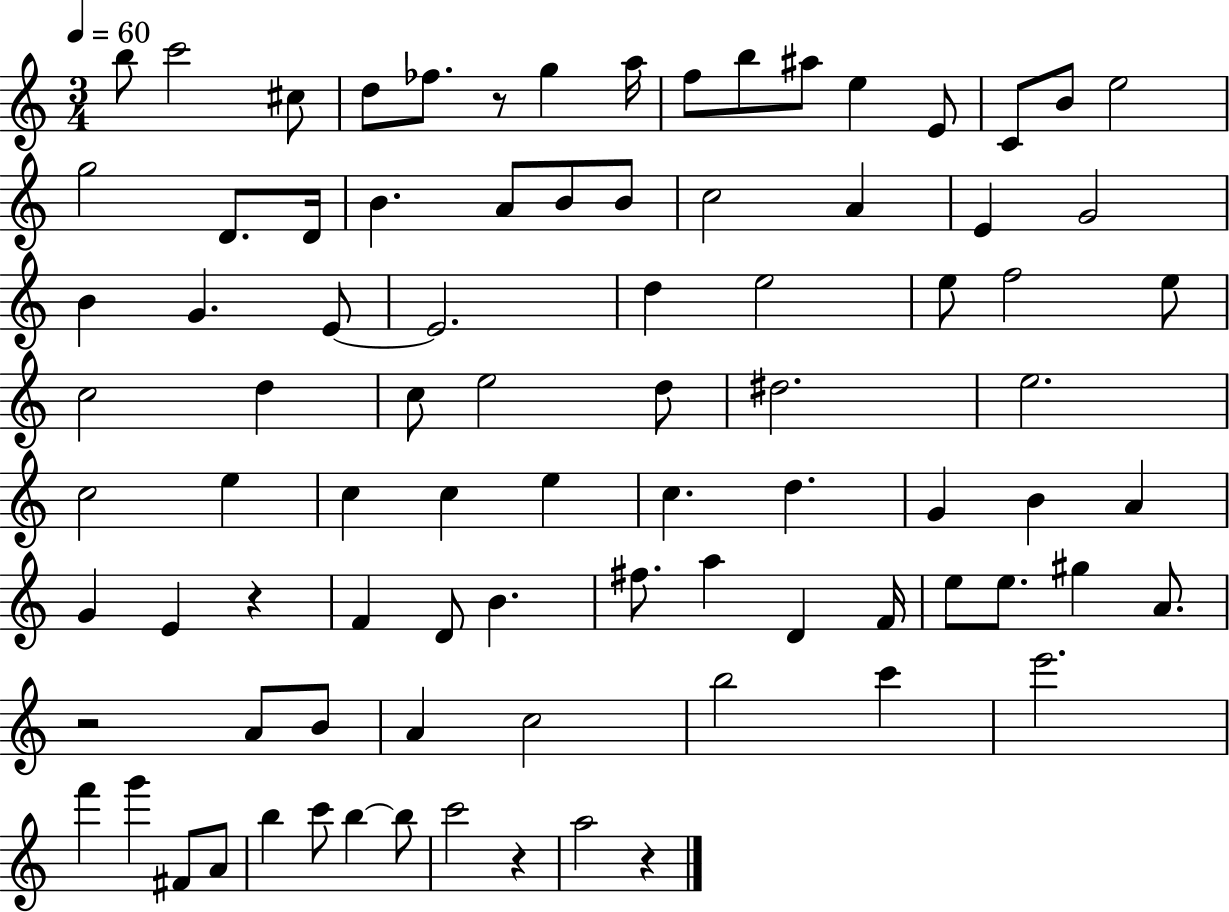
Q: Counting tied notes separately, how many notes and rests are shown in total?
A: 87